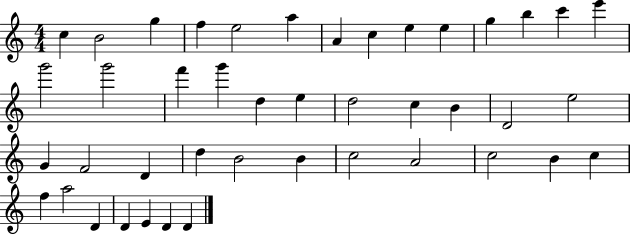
{
  \clef treble
  \numericTimeSignature
  \time 4/4
  \key c \major
  c''4 b'2 g''4 | f''4 e''2 a''4 | a'4 c''4 e''4 e''4 | g''4 b''4 c'''4 e'''4 | \break g'''2 g'''2 | f'''4 g'''4 d''4 e''4 | d''2 c''4 b'4 | d'2 e''2 | \break g'4 f'2 d'4 | d''4 b'2 b'4 | c''2 a'2 | c''2 b'4 c''4 | \break f''4 a''2 d'4 | d'4 e'4 d'4 d'4 | \bar "|."
}